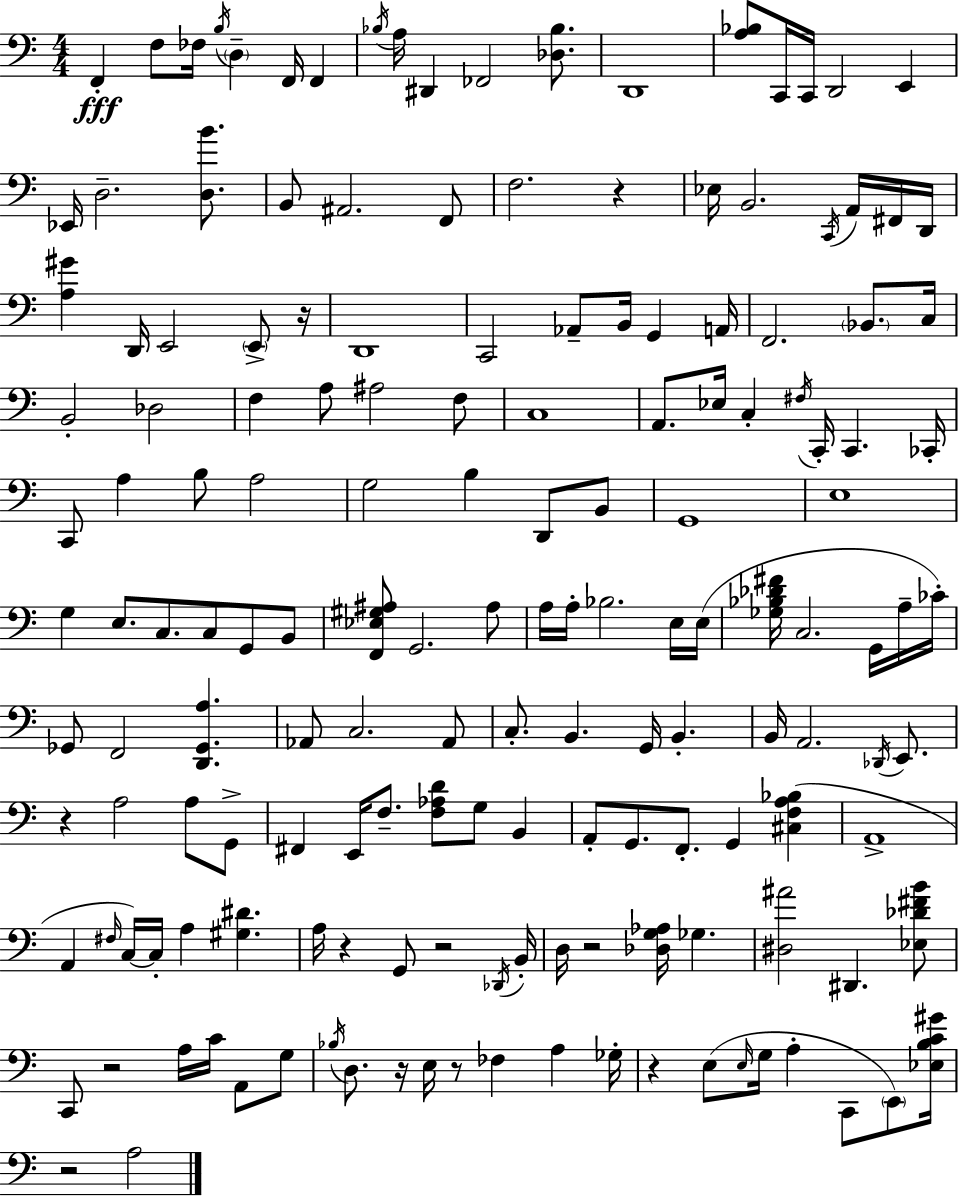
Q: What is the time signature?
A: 4/4